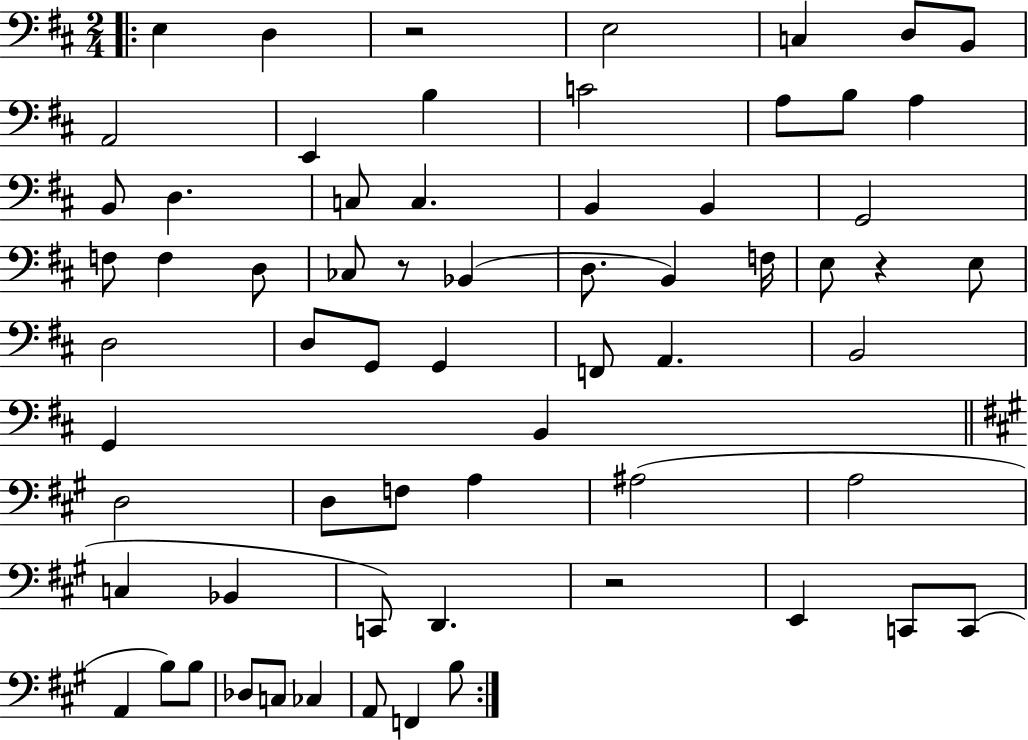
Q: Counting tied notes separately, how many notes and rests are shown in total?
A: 65